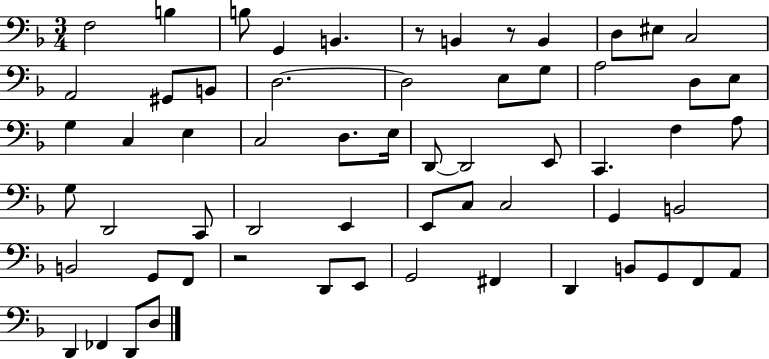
X:1
T:
M:3/4
L:1/8
K:F clef=bass
F,4 =B,2 | =B, G,,2 =B,,3 | z =B,,2 z =B,,2 | D, ^E, C,4 |
A,,4 ^G,, =B,, | D,6- | D,4 E, G, | A,4 D, E, |
G,2 C,2 E,2 | C,4 D,3/2 E,/2 | D,,- D,,4 E,, | C,,3 F,2 A, |
G, D,,4 C,, | D,,4 E,,2 | E,, C, C,4 | G,,2 =B,,4 |
=B,,4 G,, F,, | z4 D,, E,, | G,,4 ^F,,2 | D,,2 =B,, G,, F,, A,, |
D,,2 _F,,2 D,, D, |]